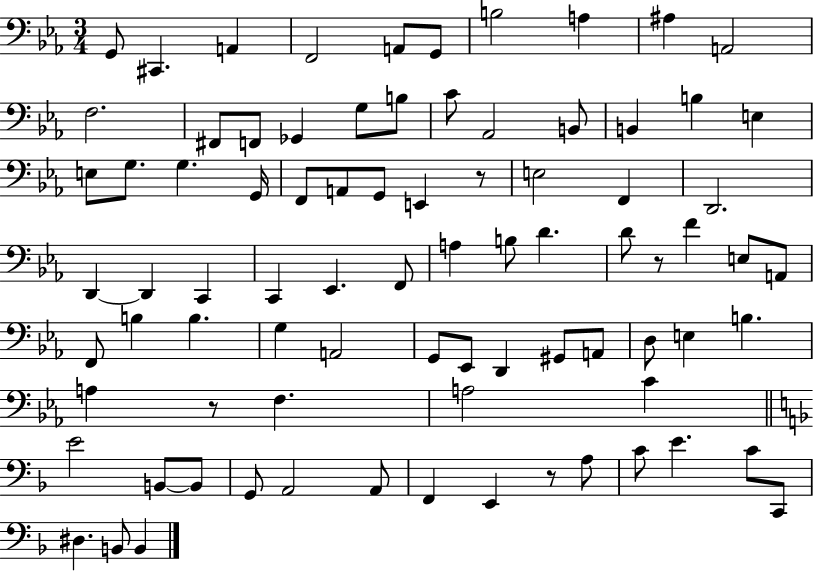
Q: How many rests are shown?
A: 4